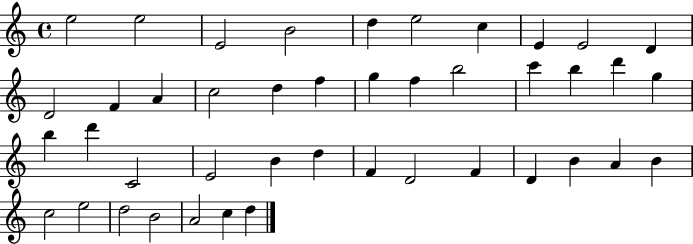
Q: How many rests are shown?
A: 0